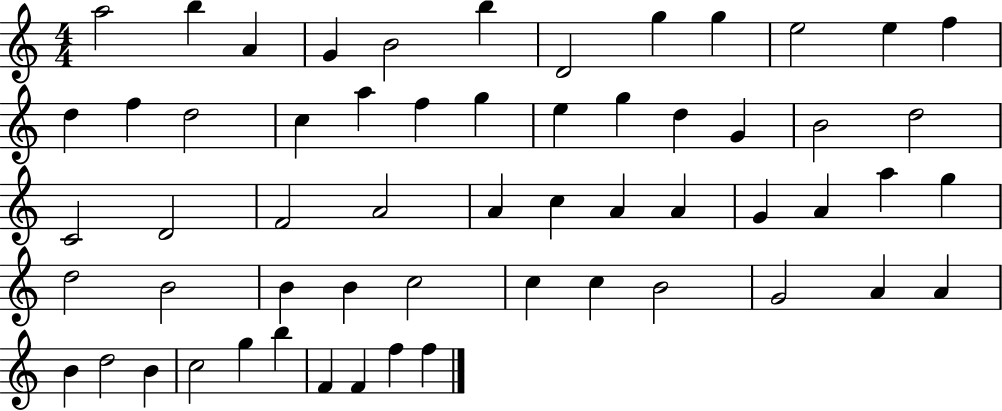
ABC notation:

X:1
T:
M:4/4
L:1/8
K:C
a4 b2 A2 | G2 B4 b2 | D4 g2 g2 | e4 e2 f2 |
d2 f2 d4 | c2 a2 f2 g2 | e2 g2 d2 G2 | B4 d4 |
C4 D4 | F4 A4 | A2 c2 A2 A2 | G2 A2 a2 g2 |
d4 B4 | B2 B2 c4 | c2 c2 B4 | G4 A2 A2 |
B2 d4 B2 | c4 g2 b2 | F2 F2 f2 f2 |]